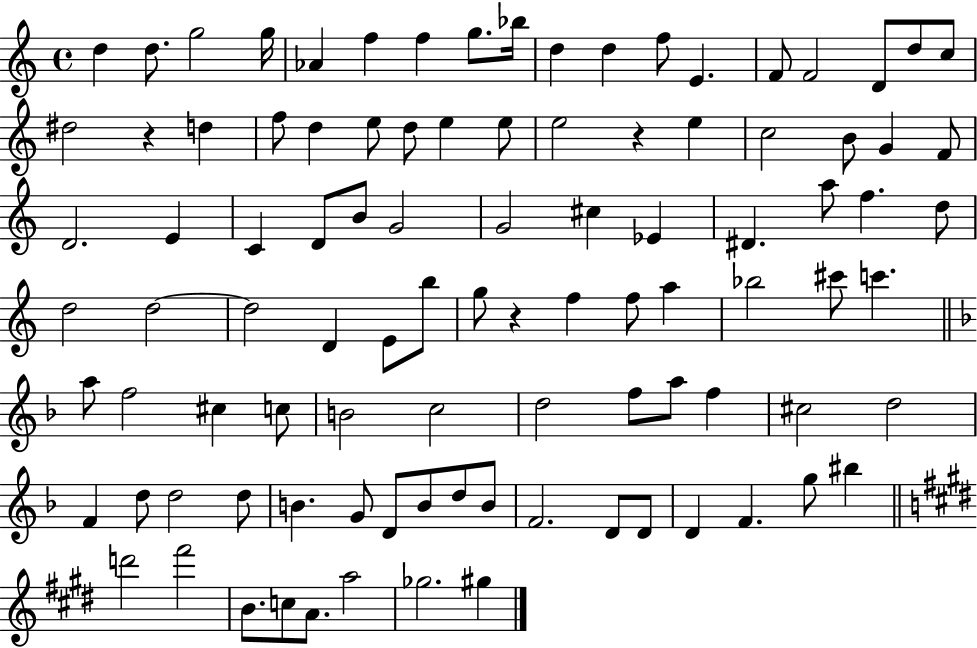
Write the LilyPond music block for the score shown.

{
  \clef treble
  \time 4/4
  \defaultTimeSignature
  \key c \major
  d''4 d''8. g''2 g''16 | aes'4 f''4 f''4 g''8. bes''16 | d''4 d''4 f''8 e'4. | f'8 f'2 d'8 d''8 c''8 | \break dis''2 r4 d''4 | f''8 d''4 e''8 d''8 e''4 e''8 | e''2 r4 e''4 | c''2 b'8 g'4 f'8 | \break d'2. e'4 | c'4 d'8 b'8 g'2 | g'2 cis''4 ees'4 | dis'4. a''8 f''4. d''8 | \break d''2 d''2~ | d''2 d'4 e'8 b''8 | g''8 r4 f''4 f''8 a''4 | bes''2 cis'''8 c'''4. | \break \bar "||" \break \key d \minor a''8 f''2 cis''4 c''8 | b'2 c''2 | d''2 f''8 a''8 f''4 | cis''2 d''2 | \break f'4 d''8 d''2 d''8 | b'4. g'8 d'8 b'8 d''8 b'8 | f'2. d'8 d'8 | d'4 f'4. g''8 bis''4 | \break \bar "||" \break \key e \major d'''2 fis'''2 | b'8. c''8 a'8. a''2 | ges''2. gis''4 | \bar "|."
}